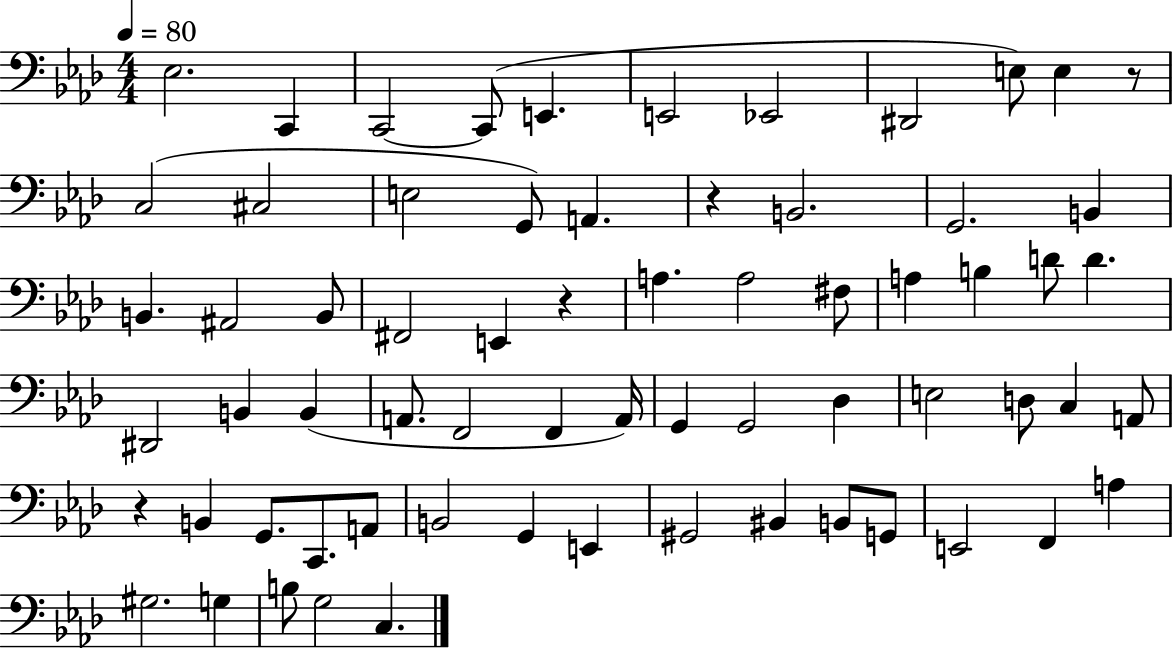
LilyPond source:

{
  \clef bass
  \numericTimeSignature
  \time 4/4
  \key aes \major
  \tempo 4 = 80
  ees2. c,4 | c,2~ c,8( e,4. | e,2 ees,2 | dis,2 e8) e4 r8 | \break c2( cis2 | e2 g,8) a,4. | r4 b,2. | g,2. b,4 | \break b,4. ais,2 b,8 | fis,2 e,4 r4 | a4. a2 fis8 | a4 b4 d'8 d'4. | \break dis,2 b,4 b,4( | a,8. f,2 f,4 a,16) | g,4 g,2 des4 | e2 d8 c4 a,8 | \break r4 b,4 g,8. c,8. a,8 | b,2 g,4 e,4 | gis,2 bis,4 b,8 g,8 | e,2 f,4 a4 | \break gis2. g4 | b8 g2 c4. | \bar "|."
}